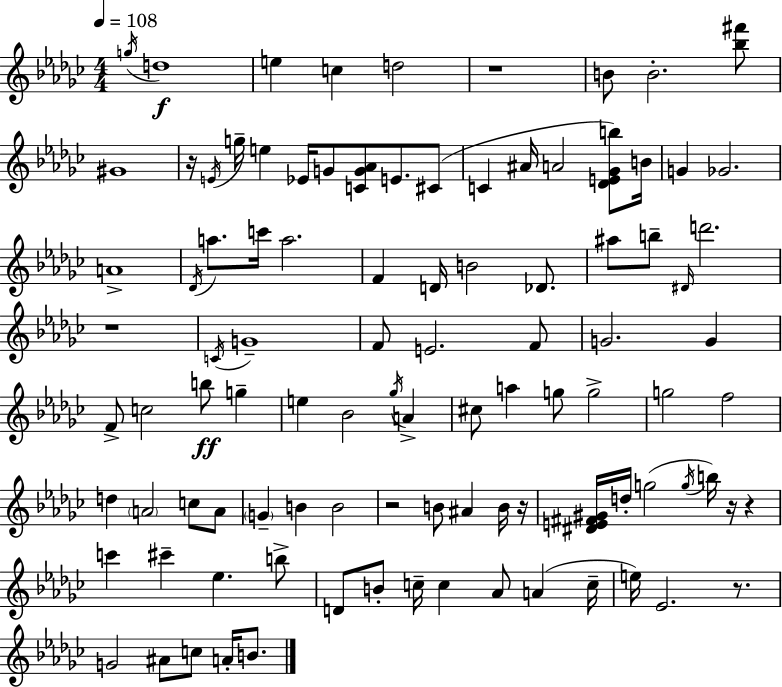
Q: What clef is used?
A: treble